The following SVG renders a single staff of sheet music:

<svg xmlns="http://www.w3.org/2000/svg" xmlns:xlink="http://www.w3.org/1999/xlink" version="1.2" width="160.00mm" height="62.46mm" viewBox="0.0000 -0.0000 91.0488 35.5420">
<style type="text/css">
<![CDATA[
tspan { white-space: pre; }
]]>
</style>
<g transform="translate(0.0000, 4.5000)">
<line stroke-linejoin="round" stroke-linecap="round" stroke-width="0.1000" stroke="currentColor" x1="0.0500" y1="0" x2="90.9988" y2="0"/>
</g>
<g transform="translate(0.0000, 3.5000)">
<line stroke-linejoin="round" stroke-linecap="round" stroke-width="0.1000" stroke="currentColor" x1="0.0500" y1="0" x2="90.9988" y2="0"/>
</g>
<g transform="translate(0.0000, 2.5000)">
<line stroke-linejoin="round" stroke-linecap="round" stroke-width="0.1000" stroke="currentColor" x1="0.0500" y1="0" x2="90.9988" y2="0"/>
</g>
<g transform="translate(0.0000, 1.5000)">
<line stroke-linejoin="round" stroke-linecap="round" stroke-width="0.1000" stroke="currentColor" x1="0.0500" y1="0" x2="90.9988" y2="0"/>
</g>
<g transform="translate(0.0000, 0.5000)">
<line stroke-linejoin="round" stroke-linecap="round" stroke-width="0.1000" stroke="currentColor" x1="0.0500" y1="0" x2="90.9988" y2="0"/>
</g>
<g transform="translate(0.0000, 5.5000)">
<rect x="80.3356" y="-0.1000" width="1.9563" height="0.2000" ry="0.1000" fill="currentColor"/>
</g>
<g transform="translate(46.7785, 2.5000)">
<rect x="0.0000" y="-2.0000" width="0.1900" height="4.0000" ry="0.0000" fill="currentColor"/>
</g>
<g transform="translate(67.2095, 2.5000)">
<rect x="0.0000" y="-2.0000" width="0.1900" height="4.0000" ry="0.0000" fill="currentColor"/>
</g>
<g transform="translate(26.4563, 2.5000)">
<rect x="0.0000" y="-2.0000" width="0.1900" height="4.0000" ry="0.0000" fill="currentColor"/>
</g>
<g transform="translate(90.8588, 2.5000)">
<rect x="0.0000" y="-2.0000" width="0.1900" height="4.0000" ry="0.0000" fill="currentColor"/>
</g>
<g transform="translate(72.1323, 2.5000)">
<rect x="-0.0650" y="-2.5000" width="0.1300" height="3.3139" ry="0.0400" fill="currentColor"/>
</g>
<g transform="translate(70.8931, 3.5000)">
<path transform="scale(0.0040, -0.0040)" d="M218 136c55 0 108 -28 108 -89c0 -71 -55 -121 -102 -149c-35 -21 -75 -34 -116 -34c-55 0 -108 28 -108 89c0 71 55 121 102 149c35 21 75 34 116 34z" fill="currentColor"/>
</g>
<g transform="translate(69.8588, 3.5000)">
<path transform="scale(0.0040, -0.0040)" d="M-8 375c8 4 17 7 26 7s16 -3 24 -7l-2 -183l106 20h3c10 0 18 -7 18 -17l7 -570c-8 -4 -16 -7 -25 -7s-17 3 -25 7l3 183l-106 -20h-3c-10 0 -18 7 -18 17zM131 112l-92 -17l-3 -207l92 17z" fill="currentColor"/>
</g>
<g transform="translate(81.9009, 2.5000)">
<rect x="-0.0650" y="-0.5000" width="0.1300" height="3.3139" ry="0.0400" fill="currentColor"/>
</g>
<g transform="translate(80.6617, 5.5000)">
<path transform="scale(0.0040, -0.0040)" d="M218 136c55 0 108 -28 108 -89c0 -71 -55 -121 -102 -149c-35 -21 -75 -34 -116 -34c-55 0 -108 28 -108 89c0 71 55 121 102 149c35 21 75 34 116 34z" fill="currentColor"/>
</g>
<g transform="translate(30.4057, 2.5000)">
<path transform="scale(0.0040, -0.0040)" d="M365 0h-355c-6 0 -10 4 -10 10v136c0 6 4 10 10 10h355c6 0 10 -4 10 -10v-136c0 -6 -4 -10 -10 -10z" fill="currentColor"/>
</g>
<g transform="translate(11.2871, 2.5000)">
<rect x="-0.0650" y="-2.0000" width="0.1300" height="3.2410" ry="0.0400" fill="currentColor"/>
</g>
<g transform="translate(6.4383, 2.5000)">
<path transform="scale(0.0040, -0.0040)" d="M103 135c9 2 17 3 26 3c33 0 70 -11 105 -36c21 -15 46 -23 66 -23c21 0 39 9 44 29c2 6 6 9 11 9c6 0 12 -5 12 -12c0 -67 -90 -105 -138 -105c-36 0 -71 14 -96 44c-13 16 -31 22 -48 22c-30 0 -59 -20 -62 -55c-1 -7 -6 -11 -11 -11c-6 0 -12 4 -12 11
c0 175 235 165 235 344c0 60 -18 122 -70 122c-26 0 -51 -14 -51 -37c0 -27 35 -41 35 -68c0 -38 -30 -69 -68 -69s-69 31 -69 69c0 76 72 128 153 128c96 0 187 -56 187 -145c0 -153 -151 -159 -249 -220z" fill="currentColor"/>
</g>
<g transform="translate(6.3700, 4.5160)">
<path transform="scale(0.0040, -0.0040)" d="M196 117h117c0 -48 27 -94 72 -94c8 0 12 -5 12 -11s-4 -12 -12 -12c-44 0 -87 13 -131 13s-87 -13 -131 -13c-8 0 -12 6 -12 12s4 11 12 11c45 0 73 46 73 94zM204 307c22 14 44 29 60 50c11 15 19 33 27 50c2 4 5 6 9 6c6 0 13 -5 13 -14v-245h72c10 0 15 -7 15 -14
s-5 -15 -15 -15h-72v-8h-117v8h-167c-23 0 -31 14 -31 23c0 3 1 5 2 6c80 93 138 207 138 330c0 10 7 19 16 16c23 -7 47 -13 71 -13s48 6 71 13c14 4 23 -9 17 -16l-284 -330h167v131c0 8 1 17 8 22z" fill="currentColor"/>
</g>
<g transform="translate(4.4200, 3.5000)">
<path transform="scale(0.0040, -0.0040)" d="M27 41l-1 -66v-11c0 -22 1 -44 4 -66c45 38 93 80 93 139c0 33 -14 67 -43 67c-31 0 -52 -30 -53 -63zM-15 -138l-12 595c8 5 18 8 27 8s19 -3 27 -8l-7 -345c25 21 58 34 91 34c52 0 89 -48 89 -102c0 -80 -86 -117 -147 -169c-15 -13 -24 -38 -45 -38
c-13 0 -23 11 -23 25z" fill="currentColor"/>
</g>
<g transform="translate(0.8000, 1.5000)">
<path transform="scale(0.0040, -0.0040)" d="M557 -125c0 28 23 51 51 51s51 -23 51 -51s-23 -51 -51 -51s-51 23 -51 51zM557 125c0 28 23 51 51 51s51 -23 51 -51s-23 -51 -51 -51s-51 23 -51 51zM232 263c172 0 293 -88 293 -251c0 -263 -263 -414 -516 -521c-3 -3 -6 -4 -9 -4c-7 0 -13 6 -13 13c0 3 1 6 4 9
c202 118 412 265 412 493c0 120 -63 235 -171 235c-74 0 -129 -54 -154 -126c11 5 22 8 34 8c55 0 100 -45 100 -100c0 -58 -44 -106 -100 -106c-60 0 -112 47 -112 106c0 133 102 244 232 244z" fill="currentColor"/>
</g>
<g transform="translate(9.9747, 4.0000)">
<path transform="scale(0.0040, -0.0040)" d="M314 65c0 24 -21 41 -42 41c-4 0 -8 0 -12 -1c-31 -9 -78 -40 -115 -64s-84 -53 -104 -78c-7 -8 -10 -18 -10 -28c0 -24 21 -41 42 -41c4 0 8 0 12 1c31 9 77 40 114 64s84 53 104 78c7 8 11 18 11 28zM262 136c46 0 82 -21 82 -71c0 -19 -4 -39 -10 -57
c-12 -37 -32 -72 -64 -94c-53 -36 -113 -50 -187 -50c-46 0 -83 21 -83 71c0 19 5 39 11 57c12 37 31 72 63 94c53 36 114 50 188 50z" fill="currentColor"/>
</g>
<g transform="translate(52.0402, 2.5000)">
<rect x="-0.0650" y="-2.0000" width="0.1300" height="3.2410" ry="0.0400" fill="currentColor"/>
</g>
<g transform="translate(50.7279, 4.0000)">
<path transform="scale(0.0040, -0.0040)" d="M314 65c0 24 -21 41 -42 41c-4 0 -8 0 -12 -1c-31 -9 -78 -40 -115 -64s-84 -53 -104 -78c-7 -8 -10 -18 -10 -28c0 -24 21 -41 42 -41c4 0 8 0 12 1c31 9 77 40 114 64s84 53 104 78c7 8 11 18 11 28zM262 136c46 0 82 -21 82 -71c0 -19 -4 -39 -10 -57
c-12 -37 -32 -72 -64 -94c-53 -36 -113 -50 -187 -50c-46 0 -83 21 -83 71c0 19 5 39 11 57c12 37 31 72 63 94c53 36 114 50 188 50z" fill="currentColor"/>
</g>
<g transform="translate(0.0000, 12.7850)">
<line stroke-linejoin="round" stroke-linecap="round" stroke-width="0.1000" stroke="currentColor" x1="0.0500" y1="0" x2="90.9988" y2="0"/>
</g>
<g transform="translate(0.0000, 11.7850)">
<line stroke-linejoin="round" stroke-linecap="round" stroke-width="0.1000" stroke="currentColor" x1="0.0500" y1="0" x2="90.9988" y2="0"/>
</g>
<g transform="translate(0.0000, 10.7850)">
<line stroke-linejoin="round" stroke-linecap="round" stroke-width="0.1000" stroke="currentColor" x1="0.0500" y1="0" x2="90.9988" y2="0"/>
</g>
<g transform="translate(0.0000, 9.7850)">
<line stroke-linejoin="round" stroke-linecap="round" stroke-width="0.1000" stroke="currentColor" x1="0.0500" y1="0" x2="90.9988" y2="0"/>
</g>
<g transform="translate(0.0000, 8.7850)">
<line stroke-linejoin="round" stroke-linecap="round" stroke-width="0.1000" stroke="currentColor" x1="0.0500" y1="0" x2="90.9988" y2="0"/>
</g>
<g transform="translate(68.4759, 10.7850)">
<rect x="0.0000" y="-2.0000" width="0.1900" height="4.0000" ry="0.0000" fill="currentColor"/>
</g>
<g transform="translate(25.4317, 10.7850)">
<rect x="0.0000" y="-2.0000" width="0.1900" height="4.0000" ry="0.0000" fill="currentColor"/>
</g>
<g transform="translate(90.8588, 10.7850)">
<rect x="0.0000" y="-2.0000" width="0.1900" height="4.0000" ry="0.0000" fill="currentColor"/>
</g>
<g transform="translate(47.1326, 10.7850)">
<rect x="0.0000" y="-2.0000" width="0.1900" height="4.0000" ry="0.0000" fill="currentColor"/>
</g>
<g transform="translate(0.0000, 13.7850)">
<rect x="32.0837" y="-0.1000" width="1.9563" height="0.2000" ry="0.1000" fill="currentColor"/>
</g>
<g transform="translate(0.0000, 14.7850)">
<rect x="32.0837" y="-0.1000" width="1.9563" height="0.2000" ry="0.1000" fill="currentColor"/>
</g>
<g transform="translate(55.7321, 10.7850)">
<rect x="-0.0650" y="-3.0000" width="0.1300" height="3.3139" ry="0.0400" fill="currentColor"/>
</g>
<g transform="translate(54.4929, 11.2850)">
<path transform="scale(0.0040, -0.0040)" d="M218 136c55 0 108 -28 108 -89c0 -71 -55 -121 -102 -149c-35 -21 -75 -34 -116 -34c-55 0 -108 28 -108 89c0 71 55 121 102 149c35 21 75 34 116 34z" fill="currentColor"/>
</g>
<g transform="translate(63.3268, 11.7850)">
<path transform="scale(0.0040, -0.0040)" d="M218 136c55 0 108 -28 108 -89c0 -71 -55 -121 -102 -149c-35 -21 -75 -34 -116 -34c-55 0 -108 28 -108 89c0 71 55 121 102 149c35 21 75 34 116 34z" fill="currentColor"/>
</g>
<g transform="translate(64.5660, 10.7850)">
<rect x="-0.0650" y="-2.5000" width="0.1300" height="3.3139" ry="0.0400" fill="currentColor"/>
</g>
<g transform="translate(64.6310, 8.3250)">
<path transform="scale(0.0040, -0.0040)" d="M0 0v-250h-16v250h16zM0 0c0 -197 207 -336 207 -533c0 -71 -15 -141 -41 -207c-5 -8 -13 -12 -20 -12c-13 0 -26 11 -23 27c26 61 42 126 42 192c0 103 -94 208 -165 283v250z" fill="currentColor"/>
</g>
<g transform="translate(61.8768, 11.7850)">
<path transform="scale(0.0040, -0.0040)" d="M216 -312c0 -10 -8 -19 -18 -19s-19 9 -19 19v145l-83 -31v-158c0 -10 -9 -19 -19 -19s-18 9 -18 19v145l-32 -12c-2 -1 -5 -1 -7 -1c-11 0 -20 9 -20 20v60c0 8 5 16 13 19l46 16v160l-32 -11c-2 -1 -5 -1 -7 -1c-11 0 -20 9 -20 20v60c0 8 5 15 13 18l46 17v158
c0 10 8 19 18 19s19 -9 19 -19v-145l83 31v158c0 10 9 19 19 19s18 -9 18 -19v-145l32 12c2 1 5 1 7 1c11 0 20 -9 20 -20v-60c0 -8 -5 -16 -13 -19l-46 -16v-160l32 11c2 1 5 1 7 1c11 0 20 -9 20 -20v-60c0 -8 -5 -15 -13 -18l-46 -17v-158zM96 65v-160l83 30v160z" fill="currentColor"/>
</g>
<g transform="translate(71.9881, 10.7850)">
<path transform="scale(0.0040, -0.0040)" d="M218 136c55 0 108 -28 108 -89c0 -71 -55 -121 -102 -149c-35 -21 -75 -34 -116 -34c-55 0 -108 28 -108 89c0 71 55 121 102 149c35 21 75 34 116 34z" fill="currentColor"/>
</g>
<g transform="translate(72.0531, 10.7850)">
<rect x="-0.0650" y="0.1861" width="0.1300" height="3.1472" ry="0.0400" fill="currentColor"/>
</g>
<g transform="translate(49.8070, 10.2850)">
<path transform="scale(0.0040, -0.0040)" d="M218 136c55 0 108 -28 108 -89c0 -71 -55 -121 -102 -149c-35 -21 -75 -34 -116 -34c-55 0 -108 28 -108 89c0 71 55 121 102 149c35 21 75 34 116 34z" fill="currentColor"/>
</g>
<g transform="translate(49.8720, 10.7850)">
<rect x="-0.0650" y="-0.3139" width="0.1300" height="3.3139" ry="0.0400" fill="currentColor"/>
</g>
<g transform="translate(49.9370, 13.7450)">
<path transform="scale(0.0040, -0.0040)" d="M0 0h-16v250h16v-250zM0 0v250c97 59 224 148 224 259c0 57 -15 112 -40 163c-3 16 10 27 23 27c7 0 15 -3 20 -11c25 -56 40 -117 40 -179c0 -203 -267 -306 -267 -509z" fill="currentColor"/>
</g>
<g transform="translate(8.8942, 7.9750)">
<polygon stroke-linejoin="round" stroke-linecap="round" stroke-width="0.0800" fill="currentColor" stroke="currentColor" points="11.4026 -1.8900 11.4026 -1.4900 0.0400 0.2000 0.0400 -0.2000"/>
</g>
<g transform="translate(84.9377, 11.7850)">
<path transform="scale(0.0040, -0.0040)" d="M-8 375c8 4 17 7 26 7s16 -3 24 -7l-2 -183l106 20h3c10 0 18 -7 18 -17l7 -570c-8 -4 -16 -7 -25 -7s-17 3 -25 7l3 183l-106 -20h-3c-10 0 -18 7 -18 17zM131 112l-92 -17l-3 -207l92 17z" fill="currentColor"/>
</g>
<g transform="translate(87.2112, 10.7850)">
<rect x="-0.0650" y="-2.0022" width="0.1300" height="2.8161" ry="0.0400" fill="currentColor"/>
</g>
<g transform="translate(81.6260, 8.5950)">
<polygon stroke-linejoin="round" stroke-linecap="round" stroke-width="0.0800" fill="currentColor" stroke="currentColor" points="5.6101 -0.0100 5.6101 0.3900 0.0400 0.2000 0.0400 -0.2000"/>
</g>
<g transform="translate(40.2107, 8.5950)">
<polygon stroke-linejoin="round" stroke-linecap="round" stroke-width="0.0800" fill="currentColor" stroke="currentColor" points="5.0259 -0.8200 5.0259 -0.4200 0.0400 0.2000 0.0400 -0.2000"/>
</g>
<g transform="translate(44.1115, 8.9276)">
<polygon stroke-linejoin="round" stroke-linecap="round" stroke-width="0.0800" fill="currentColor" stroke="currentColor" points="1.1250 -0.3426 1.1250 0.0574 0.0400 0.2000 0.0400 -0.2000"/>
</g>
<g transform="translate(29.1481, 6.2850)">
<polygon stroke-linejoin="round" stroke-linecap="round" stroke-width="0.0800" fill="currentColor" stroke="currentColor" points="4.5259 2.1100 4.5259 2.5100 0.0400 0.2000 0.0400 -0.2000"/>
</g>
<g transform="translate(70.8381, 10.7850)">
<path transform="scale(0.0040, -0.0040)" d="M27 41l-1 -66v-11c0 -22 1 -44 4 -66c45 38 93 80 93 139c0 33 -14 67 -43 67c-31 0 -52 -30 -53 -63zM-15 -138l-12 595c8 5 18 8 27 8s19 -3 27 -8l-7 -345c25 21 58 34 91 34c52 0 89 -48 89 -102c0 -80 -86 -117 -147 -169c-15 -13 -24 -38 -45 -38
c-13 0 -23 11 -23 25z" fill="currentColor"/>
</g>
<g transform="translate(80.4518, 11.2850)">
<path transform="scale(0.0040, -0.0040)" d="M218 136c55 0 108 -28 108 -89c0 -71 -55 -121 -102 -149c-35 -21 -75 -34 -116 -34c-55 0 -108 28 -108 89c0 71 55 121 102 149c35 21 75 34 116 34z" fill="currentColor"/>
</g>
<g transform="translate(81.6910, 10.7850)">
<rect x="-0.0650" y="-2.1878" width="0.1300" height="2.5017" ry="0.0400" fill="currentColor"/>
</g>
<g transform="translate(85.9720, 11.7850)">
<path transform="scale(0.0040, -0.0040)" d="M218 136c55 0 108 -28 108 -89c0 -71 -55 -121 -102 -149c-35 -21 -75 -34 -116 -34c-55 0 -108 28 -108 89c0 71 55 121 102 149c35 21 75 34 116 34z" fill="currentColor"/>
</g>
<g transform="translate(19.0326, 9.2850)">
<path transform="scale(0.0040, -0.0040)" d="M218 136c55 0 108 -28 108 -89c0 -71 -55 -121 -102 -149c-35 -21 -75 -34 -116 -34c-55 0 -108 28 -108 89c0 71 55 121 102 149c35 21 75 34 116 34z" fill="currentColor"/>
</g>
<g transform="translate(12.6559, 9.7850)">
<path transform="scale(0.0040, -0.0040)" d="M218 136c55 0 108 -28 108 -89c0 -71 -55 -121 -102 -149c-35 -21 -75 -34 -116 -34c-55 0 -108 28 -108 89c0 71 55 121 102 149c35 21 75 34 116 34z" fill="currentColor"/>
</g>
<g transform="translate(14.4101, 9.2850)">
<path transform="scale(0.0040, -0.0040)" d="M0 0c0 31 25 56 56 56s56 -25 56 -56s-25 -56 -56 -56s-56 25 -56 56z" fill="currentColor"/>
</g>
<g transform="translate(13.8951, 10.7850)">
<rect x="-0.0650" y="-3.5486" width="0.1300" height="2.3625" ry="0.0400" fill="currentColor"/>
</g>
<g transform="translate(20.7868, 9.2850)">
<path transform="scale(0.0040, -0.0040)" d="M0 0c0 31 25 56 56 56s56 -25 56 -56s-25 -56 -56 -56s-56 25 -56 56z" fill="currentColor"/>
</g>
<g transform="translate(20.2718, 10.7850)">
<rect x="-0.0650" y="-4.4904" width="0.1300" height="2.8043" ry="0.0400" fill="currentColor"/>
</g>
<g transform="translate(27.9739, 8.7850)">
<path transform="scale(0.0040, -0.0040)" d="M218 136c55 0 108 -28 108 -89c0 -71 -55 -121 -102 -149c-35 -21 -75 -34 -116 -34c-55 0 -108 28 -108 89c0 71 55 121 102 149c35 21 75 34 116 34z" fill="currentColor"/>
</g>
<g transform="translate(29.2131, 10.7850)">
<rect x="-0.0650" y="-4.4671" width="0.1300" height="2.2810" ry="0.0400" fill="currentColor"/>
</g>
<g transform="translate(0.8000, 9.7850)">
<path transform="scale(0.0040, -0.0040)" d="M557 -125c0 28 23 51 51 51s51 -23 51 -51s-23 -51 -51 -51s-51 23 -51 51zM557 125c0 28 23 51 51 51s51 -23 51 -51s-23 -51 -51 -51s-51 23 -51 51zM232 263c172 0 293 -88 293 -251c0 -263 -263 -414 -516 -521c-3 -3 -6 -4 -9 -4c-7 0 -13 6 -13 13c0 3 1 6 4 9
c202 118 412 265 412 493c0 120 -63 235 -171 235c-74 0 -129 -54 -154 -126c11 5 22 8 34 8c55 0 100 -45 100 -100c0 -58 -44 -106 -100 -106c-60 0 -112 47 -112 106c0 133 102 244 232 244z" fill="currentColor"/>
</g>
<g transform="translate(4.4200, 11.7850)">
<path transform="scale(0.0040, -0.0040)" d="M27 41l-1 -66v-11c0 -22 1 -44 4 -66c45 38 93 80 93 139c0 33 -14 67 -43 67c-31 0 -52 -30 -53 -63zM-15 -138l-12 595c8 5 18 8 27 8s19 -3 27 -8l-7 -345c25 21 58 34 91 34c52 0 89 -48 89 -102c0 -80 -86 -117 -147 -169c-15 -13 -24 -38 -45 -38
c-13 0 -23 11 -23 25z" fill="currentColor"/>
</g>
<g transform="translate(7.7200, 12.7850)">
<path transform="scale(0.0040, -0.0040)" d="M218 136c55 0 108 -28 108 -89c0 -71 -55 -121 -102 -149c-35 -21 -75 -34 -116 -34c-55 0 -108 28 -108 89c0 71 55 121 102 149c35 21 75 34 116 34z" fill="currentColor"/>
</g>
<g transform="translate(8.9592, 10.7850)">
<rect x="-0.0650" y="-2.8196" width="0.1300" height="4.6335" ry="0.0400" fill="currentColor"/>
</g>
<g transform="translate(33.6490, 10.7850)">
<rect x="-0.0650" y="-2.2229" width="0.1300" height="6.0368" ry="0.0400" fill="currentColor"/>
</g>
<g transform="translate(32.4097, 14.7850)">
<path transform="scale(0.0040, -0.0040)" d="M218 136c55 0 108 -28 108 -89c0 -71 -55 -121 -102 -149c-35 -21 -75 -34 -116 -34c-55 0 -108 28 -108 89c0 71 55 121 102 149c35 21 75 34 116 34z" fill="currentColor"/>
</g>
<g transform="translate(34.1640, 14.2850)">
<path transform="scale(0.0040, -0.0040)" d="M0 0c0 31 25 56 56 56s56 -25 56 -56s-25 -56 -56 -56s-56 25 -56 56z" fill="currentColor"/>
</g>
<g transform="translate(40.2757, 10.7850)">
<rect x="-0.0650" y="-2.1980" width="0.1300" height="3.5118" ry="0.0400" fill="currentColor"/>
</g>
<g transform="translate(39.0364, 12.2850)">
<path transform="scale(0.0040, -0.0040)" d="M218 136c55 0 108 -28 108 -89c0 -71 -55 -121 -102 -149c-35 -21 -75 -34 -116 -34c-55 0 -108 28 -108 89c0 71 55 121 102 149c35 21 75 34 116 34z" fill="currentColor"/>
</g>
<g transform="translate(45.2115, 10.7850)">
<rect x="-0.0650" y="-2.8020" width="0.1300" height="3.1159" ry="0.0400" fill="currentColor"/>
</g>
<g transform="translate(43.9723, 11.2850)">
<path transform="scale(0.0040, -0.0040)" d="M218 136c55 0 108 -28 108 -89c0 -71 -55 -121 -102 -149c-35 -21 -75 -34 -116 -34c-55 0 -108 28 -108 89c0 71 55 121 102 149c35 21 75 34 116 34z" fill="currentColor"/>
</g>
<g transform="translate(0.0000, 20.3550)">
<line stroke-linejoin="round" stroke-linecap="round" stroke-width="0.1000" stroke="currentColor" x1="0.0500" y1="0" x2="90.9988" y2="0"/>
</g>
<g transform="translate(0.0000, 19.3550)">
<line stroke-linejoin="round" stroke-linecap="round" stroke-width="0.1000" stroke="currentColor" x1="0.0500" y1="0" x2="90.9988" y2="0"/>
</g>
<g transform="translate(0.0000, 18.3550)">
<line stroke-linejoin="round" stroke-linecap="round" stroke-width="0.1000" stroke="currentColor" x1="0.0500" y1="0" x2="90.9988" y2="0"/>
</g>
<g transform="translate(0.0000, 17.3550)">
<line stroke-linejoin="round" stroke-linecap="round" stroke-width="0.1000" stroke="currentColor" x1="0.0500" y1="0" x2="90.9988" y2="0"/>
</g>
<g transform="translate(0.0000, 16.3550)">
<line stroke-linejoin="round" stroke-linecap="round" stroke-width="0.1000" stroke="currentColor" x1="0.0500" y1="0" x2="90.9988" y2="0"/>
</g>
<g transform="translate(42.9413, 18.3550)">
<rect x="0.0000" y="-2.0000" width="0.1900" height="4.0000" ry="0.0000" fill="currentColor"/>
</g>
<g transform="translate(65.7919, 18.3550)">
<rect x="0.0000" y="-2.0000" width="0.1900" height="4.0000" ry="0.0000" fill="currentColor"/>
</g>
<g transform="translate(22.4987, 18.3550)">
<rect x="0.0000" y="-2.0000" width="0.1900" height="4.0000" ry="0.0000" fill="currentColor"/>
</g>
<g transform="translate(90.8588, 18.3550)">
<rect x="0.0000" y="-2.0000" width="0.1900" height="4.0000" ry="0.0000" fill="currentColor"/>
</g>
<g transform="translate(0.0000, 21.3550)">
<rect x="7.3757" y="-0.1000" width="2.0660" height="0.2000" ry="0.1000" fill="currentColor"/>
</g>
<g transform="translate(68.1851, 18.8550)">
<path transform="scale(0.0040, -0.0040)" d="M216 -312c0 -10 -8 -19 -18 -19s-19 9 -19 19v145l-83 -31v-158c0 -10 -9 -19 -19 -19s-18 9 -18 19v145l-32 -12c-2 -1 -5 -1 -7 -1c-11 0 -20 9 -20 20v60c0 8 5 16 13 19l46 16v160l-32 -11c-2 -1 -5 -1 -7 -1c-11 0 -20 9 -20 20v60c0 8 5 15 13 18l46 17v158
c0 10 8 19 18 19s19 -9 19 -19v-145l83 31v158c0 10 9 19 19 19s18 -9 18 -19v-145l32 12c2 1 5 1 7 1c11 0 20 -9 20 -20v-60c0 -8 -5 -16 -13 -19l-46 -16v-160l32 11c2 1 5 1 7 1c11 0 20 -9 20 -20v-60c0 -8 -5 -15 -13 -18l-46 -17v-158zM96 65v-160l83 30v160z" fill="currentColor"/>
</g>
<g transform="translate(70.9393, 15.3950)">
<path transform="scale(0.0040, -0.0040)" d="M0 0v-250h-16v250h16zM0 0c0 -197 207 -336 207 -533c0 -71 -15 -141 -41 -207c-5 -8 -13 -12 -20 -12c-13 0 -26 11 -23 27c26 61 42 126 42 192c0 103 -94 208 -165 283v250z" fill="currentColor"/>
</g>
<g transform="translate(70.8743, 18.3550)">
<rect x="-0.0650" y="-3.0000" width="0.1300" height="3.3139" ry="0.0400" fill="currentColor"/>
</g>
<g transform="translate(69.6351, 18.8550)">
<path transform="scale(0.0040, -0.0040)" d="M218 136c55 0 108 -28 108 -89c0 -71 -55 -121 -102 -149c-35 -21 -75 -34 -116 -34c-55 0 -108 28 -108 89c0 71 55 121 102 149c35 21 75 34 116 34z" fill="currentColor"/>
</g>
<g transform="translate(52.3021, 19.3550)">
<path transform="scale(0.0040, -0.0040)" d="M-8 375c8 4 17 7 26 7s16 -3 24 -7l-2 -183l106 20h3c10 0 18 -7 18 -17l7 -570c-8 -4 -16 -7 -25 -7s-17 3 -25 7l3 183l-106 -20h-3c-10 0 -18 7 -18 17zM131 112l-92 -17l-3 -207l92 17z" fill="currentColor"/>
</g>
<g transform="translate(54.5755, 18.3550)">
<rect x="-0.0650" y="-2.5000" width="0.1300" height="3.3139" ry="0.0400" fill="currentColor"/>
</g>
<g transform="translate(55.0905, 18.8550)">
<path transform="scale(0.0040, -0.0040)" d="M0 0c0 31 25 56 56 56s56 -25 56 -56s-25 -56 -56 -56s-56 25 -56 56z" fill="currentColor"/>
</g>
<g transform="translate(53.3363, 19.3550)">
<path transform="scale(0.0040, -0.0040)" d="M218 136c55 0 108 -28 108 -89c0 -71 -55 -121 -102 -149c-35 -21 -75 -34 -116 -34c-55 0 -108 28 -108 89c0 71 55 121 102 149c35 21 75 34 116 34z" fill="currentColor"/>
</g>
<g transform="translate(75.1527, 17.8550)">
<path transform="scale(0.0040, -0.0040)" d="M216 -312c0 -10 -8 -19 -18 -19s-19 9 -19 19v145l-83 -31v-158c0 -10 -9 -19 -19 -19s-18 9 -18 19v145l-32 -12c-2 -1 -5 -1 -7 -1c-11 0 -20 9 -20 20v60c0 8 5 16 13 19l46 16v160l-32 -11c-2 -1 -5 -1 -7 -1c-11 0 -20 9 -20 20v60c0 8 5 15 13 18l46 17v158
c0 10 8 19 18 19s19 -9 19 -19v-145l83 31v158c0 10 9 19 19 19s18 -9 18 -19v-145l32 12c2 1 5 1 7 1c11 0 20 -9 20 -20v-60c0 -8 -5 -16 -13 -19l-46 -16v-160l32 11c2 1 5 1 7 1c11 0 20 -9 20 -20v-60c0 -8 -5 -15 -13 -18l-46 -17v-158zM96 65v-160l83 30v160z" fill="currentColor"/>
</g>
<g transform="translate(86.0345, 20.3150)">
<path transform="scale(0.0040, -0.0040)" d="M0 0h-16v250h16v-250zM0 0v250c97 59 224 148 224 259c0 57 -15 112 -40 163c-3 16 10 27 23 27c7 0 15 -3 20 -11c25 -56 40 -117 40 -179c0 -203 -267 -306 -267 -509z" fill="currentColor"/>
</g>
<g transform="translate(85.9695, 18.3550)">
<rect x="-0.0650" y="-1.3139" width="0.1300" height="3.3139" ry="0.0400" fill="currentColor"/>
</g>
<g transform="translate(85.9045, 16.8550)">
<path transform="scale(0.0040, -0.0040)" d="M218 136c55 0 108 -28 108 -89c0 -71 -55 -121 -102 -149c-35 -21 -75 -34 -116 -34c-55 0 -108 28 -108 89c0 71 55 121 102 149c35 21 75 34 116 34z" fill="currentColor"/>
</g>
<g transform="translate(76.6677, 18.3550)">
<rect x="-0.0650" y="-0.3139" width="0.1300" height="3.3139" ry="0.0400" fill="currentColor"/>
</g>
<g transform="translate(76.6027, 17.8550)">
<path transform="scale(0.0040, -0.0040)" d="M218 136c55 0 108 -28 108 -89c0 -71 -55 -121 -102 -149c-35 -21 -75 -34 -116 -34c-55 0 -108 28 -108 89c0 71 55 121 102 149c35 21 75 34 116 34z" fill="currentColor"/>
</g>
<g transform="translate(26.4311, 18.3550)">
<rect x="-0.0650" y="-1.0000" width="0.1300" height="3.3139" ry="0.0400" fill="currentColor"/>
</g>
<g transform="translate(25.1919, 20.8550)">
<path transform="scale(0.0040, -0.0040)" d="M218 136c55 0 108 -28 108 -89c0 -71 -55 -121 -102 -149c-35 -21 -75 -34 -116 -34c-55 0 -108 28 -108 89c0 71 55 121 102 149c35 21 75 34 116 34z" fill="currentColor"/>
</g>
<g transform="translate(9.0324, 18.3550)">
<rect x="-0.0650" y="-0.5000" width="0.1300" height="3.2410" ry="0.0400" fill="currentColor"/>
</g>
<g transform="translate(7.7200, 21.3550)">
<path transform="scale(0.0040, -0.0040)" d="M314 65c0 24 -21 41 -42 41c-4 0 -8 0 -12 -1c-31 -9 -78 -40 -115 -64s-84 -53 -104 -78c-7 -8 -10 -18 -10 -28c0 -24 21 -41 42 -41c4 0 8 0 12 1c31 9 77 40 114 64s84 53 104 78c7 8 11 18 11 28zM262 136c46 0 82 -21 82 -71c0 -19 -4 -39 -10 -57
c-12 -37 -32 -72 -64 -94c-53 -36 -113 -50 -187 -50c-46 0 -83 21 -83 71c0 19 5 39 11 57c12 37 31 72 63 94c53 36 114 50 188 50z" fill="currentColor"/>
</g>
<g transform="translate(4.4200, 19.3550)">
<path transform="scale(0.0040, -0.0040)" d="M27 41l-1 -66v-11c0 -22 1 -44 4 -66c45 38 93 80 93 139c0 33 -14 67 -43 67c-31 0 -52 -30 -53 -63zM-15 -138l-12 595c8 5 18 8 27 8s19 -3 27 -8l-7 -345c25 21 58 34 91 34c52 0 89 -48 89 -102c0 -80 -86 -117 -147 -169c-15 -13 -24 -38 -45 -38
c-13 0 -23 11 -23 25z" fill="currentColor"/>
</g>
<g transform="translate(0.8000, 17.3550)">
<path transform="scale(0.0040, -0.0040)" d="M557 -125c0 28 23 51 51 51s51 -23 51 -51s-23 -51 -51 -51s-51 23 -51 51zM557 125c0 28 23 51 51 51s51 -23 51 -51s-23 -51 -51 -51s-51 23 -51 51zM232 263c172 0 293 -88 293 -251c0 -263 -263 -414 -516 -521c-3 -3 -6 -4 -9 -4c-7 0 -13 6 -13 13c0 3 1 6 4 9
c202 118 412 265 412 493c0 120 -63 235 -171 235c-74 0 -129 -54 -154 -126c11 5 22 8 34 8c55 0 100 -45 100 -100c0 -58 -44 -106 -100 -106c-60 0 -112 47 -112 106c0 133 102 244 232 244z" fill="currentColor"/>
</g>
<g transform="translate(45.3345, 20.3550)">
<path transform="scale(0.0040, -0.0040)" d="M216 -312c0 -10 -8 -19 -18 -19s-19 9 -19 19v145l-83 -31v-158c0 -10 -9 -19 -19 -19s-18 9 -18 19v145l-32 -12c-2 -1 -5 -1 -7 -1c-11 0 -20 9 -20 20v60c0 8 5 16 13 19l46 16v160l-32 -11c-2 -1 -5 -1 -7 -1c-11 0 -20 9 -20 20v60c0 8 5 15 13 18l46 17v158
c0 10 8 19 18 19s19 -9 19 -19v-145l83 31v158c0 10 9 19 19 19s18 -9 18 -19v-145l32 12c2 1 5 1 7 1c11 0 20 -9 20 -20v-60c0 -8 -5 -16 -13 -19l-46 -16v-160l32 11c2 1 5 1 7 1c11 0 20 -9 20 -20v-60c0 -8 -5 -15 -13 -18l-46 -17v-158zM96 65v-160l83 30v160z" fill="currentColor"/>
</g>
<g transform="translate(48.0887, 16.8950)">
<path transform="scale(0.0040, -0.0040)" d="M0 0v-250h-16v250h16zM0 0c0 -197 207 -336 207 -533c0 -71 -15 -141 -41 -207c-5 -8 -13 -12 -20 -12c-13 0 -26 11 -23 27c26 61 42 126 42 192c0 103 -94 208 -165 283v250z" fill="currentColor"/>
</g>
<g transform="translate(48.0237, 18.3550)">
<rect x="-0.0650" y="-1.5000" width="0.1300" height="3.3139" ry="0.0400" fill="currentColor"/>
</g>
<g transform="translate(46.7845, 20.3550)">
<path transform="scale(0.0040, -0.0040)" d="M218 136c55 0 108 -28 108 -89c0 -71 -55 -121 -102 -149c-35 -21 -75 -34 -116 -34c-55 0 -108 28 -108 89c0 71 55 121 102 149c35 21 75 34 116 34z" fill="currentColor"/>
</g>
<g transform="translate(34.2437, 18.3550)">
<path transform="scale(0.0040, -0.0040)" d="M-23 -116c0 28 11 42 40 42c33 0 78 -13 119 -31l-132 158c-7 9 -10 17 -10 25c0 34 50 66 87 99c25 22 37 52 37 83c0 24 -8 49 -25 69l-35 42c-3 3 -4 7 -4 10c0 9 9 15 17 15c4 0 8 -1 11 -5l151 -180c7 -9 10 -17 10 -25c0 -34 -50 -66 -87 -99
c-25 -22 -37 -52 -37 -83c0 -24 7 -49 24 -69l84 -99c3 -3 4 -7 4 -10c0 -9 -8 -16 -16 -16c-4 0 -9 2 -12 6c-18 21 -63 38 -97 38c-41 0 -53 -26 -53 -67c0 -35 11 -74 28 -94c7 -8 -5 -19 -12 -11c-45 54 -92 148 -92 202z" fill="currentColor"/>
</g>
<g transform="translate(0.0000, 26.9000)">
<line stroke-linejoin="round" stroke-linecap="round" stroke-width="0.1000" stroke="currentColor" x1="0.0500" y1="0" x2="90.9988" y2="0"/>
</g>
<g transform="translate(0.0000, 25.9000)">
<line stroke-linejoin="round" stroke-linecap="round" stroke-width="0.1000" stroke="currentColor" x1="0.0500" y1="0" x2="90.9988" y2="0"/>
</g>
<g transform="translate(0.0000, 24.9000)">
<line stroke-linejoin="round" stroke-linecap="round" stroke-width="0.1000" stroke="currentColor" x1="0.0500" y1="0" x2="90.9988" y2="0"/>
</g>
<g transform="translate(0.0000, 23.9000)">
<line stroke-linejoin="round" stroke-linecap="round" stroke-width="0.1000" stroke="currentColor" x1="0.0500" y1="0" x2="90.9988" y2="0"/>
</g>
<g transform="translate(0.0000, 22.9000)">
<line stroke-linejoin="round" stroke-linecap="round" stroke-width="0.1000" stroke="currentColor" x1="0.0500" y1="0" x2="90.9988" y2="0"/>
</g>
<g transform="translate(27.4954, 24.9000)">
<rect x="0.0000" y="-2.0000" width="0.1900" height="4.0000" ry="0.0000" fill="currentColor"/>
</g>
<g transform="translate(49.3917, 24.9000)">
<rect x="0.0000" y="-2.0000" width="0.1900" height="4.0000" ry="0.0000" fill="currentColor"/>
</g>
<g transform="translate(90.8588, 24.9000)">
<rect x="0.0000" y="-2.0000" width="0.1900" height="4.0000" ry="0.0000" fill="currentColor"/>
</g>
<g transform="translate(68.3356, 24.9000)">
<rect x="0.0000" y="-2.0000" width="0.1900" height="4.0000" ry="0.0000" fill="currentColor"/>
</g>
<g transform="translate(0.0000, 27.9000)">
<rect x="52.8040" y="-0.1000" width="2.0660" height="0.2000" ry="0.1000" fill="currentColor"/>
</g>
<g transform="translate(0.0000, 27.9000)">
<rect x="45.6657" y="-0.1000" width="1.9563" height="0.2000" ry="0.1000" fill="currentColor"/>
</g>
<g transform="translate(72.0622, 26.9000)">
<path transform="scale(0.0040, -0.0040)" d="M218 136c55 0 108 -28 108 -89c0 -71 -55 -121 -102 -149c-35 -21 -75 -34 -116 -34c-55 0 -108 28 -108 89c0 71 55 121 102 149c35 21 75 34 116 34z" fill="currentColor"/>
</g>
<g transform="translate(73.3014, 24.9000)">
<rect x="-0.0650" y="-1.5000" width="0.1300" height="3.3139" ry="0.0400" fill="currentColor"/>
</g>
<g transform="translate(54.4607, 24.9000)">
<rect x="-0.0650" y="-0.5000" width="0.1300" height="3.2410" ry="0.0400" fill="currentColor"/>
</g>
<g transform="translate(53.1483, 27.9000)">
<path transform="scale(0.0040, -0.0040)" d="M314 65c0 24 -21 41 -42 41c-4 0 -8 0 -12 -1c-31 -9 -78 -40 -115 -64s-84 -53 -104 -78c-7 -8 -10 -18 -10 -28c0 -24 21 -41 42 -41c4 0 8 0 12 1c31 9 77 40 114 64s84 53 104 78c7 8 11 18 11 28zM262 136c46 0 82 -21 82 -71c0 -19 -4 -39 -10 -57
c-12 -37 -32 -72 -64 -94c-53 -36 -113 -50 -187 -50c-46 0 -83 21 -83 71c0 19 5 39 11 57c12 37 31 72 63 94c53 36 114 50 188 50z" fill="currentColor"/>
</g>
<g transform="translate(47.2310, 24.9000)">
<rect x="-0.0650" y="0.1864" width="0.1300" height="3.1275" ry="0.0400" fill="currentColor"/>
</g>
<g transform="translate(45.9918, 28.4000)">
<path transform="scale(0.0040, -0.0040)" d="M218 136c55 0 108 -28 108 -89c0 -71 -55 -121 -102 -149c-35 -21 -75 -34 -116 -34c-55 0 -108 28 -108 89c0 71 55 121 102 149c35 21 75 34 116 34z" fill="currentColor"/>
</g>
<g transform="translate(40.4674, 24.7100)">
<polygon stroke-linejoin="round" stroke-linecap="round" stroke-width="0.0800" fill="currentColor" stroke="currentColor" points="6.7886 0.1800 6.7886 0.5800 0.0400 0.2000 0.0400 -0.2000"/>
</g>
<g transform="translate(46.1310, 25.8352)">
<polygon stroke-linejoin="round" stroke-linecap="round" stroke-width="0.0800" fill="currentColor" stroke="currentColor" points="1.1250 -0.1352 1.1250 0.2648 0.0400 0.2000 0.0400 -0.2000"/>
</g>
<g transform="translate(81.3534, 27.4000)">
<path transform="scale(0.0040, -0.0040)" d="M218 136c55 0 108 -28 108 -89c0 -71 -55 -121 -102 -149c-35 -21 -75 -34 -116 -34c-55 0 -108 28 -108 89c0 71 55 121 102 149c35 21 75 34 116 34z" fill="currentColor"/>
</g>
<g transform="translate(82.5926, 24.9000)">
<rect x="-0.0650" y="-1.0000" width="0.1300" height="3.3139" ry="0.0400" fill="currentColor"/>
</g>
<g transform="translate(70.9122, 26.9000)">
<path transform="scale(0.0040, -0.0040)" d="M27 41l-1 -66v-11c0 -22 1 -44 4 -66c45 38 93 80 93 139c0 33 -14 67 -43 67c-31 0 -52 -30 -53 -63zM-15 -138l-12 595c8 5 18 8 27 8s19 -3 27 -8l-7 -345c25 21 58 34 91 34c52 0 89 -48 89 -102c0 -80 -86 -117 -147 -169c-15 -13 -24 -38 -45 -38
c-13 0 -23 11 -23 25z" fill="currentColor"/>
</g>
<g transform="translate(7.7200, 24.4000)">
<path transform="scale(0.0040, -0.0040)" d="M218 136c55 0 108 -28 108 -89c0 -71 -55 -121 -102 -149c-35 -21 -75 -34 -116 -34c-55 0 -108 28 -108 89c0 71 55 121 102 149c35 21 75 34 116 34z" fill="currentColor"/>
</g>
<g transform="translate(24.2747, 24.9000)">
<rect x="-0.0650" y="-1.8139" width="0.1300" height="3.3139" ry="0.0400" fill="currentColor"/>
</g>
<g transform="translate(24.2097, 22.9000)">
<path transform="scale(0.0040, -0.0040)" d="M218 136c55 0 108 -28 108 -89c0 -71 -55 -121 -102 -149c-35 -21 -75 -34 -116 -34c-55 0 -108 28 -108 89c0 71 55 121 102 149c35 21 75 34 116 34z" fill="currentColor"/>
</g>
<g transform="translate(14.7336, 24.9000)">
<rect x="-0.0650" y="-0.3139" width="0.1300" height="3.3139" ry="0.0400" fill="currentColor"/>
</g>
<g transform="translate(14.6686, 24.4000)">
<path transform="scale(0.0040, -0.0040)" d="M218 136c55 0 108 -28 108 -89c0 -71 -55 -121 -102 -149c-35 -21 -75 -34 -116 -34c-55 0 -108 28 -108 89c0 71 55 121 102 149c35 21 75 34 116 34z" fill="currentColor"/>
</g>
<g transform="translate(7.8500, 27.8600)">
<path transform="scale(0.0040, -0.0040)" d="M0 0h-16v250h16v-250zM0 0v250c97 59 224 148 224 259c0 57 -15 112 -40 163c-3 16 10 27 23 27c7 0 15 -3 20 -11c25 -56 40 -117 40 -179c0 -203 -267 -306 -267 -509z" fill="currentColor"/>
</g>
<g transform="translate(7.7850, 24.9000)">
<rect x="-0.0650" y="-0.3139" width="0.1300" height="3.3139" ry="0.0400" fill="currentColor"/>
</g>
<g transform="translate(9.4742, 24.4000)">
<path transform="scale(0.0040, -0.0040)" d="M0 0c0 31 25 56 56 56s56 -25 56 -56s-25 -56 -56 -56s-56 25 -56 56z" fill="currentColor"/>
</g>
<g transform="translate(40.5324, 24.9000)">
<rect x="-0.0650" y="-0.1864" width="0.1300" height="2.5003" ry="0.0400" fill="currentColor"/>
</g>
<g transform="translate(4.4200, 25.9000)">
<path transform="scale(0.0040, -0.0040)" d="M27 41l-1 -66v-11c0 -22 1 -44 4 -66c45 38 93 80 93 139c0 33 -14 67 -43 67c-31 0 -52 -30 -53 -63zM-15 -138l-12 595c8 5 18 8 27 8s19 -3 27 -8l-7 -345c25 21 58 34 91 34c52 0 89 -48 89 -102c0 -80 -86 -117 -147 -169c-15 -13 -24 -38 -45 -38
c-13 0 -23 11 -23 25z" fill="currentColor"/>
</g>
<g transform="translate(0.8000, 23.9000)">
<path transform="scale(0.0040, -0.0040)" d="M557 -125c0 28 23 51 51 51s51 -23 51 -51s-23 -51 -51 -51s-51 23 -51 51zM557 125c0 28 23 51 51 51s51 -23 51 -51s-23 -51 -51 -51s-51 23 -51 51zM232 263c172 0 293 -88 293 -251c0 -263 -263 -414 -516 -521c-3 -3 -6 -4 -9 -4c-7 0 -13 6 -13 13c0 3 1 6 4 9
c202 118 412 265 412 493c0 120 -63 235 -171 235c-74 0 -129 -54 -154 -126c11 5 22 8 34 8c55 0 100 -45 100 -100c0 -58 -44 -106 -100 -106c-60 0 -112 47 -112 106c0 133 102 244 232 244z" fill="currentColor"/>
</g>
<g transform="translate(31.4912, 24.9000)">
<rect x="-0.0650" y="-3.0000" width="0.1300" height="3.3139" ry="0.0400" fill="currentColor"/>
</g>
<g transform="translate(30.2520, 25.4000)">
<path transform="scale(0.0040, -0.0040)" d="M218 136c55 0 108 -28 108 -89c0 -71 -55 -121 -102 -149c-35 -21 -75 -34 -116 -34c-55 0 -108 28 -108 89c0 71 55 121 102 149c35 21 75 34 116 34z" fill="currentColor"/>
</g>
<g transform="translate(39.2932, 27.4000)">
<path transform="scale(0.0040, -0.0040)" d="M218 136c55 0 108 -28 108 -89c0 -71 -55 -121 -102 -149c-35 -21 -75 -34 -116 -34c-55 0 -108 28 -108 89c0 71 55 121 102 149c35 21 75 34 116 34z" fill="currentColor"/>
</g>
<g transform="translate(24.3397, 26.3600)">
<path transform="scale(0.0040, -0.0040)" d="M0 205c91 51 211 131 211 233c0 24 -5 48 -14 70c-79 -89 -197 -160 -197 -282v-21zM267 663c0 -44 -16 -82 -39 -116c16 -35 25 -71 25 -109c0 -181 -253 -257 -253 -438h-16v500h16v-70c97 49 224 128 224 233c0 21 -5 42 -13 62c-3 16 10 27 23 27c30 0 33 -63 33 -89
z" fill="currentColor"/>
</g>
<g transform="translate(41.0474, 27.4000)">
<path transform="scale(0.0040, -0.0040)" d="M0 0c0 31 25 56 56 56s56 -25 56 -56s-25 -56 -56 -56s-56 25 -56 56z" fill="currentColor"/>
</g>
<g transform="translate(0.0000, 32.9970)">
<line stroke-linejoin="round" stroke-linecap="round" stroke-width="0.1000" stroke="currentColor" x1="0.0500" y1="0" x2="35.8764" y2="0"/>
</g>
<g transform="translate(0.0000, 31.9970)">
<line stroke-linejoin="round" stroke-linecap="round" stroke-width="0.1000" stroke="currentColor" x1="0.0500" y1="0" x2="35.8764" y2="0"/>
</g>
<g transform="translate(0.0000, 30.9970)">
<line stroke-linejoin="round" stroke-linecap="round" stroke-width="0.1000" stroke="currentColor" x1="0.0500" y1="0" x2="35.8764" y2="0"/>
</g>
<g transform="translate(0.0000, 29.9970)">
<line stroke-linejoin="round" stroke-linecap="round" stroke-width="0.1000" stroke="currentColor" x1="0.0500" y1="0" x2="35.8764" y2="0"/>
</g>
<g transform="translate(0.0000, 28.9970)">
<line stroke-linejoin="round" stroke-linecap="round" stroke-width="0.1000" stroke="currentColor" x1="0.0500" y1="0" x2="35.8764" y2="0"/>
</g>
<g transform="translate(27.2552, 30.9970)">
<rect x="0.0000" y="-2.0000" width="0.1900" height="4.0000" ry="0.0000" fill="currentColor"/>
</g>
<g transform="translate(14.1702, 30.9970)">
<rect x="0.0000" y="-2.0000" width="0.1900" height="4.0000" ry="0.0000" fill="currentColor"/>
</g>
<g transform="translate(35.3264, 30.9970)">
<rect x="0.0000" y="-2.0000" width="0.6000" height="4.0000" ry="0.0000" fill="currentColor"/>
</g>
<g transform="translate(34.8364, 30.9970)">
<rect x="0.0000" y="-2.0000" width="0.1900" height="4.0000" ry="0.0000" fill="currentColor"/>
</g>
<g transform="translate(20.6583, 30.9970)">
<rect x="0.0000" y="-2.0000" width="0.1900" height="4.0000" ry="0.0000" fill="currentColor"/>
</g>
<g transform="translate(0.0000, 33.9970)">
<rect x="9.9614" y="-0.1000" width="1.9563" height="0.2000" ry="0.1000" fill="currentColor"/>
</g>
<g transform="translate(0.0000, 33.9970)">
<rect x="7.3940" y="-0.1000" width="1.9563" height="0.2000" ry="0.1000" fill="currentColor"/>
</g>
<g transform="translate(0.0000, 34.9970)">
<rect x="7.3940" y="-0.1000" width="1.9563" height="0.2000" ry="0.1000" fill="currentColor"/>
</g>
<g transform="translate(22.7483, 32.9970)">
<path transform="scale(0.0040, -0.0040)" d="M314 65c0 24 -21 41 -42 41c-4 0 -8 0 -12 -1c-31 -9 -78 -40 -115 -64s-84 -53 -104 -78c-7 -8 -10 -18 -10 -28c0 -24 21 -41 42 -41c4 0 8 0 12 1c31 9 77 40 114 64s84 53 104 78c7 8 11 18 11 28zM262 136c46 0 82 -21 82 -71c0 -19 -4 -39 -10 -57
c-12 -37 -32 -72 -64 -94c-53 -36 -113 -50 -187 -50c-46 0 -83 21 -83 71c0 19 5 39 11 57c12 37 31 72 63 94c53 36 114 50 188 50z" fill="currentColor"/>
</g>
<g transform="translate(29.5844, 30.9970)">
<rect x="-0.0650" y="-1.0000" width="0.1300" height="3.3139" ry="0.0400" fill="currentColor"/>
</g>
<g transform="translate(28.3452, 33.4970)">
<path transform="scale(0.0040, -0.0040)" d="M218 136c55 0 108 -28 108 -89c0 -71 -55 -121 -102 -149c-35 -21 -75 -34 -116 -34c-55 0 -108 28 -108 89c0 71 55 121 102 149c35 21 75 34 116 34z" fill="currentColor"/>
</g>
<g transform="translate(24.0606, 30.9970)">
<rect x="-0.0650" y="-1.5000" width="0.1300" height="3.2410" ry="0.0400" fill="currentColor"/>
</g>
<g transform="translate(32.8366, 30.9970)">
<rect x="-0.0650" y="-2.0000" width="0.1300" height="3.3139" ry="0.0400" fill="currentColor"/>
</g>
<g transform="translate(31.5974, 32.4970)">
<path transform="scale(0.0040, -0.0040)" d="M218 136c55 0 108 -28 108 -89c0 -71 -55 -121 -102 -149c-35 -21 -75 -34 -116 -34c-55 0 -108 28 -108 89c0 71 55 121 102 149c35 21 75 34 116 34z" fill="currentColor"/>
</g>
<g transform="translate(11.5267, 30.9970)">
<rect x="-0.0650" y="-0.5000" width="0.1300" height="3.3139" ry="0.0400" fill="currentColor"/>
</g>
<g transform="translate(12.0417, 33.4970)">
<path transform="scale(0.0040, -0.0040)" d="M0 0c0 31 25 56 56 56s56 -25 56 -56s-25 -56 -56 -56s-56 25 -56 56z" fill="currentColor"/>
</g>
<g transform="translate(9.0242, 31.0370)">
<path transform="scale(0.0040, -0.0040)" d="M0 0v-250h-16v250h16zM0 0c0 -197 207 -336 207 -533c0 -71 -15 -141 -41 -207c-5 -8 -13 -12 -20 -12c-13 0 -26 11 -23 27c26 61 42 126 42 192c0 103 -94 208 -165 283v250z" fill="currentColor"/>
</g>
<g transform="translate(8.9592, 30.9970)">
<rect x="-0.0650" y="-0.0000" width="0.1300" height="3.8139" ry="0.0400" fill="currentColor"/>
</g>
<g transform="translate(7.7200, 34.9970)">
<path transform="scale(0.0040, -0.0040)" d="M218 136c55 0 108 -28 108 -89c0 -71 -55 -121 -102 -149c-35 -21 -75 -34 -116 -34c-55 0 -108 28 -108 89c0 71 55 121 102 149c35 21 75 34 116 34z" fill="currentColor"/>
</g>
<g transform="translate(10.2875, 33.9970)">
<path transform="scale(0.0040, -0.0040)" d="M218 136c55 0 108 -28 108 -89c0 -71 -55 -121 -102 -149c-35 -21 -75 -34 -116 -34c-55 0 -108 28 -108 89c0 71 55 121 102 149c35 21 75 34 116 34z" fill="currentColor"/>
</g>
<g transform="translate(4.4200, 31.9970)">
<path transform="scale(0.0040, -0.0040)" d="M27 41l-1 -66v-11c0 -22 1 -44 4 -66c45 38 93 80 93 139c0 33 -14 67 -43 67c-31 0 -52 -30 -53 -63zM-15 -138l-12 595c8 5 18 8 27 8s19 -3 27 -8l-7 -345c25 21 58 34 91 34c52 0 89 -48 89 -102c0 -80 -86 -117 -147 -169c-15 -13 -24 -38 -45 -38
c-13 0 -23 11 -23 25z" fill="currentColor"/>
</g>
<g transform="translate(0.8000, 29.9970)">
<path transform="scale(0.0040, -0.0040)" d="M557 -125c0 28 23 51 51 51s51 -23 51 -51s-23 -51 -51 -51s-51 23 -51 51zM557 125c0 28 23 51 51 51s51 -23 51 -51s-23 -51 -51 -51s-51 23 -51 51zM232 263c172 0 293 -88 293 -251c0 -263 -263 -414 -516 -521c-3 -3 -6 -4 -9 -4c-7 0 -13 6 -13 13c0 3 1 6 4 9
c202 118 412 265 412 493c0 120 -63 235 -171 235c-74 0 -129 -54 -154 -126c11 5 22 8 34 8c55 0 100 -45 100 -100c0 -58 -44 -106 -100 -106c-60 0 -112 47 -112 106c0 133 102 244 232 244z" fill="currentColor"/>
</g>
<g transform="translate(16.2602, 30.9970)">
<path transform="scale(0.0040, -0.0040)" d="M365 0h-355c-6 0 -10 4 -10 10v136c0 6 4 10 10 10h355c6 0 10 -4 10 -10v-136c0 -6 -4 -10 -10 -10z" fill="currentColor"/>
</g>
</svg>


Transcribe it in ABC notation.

X:1
T:
M:2/4
L:1/8
K:F clef=bass
A,,4 | z4 | A,,4 | =B,,2 E,,2 |
G,, F,3/2 G,3/2 | A, C,,3/2 A,, C,/2 | E, C,2 ^B,, | _D,2 C, =B,, |
E,,4 | F,,2 z2 | ^G,, =B,,3 | ^C, ^E,2 G, |
E,3/2 E,2 A,/2 | C,2 F,,3/2 D,,/2 | E,,4 | _G,,2 F,,2 |
C,, E,,3 | z4 | G,,4 | F,,2 A,,2 |]